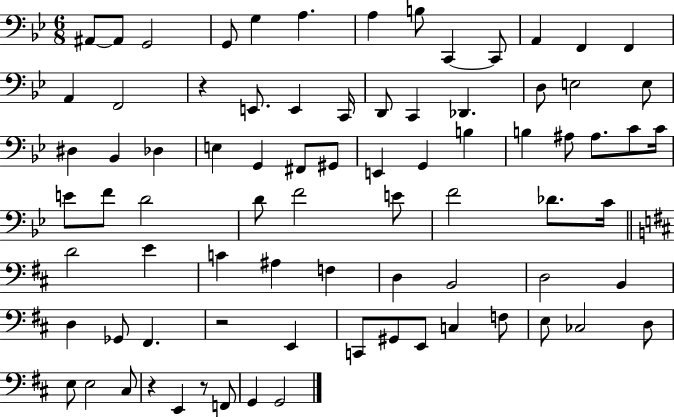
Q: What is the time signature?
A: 6/8